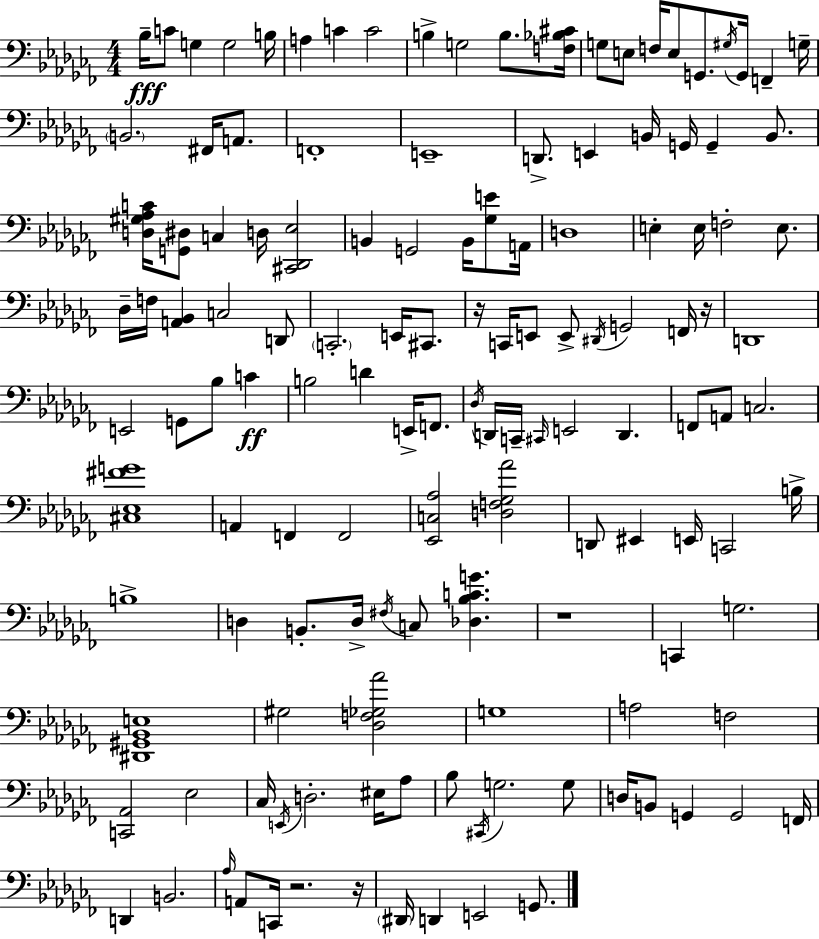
X:1
T:
M:4/4
L:1/8
K:Abm clef=bass
!fff!!tenuto!B,/2 =C =G,2 =G,4 =B,/2 | =A,2 =C2 =C4 | !accent!=B,2 =G,4 =B,3/2 [=F,_B,^C]/2 | =G, =E, =F,/2 =E, =G,,3/2 {/^G,/2} =G,,/2 !tenuto!=F,,2 !tenuto!=G,/2 |
=B,,6 ^F,,/2 =A,,3/2 | .=F,,8 | !tenuto!=E,,8 | !accent!=D,,3/2 =E,,2 =B,,/2 =G,,/2 !tenuto!=G,,2 =B,,3/2 |
[=D,^G,A,=C]/2 [=G,,^D,] =C,2 =D,/2 [^C,,_D,,E,]4 | =B,,2 =G,,4 =B,,/2 [_G,=E] =A,,/2 | =D,8 | .=E,2 =E,/2 .=F,4 =E,3/2 |
!tenuto!D,/2 =F,/2 [=A,,B,,]2 =C,4 =D,, | .=C,,6 =E,,/2 ^C,,3/2 | z/2 =C,,/2 =E,, !accent!=E,, {/^D,,/2} =G,,4 =F,,/2 z/2 | =D,,8 |
=E,,4 =G,, B, !ff!=C2 | =B,4 =D2 !accent!=E,,/2 =F,,3/2 | {/D,/2} =D,,/2 !tenuto!=C,,/2 {^C,,/2} =E,,4 =D,,3 | =F,, =A,, =C,6 |
[^C,E,^F=G]8 | =A,,2 =F,,2 =F,,4 | [E,,=C,A,]4 [=D,=F,G,A]4 | =D,, ^E,,2 =E,,/2 =C,,4 !accent!=B,/2 |
!accent!=B,8 | =D,2 .=B,,3/2 !accent!=D,/2 {/^F,/2} =C, [_D,_B,=C=G]3 | z8 | =C,,2 =G,6 |
[^D,,^G,,B,,=E,]8 | ^G,4 [D,=F,_G,A]4 | =G,8 | =A,4 =F,4 |
[=C,,A,,]4 E,4 | C,/2 {/=E,,/2} .=D,6 ^E,/2 A, | B, {/^C,,/2} =G,6 =G, | =D,/2 =B,, =G,,2 =G,,4 =F,,/2 |
=D,,2 =B,,6 | {A,/2} =A,, =C,,/2 z6 z/2 | ^D,,/2 =D,,2 =E,,4 =G,,3/2 |]